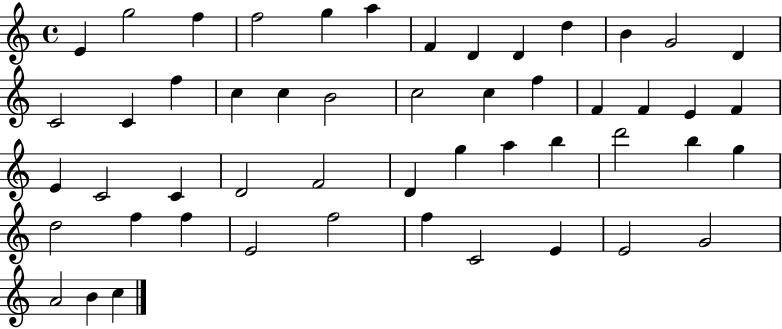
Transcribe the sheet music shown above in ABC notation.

X:1
T:
M:C
L:1/8
K:C
E2 g4 f2 | f4 g2 a2 | F2 D2 D2 d2 | B2 G4 D2 |
C4 C2 f2 | c2 c2 B4 | c4 c2 f2 | F2 F2 E2 F2 |
E2 C4 C2 | D4 F4 | D2 g2 a2 b2 | d'4 b2 g2 |
d4 f2 f2 | E4 f4 | f2 C4 E2 | E4 G4 |
A4 B2 c2 |]